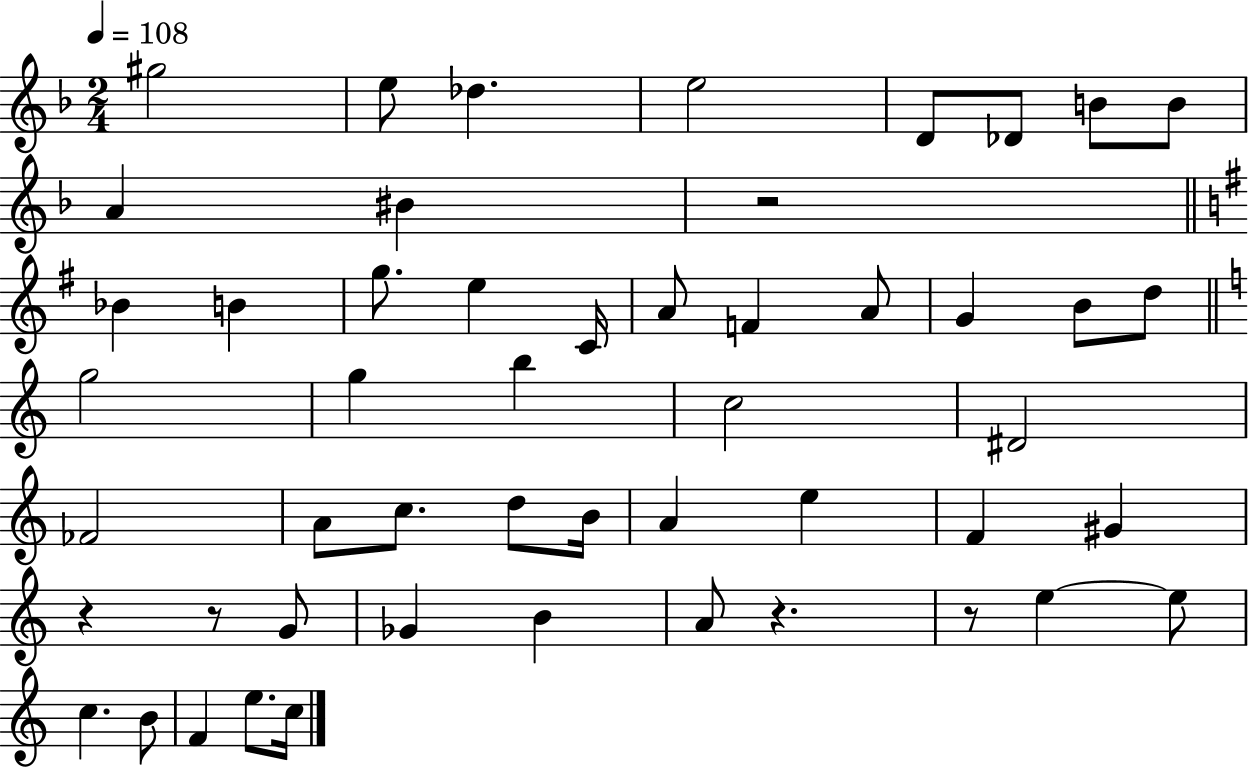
{
  \clef treble
  \numericTimeSignature
  \time 2/4
  \key f \major
  \tempo 4 = 108
  gis''2 | e''8 des''4. | e''2 | d'8 des'8 b'8 b'8 | \break a'4 bis'4 | r2 | \bar "||" \break \key g \major bes'4 b'4 | g''8. e''4 c'16 | a'8 f'4 a'8 | g'4 b'8 d''8 | \break \bar "||" \break \key a \minor g''2 | g''4 b''4 | c''2 | dis'2 | \break fes'2 | a'8 c''8. d''8 b'16 | a'4 e''4 | f'4 gis'4 | \break r4 r8 g'8 | ges'4 b'4 | a'8 r4. | r8 e''4~ e''8 | \break c''4. b'8 | f'4 e''8. c''16 | \bar "|."
}